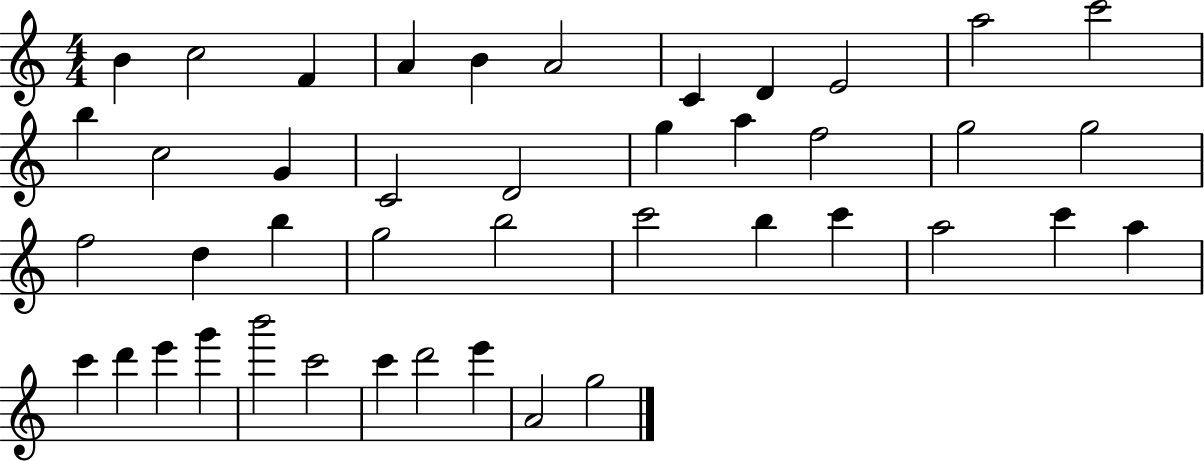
B4/q C5/h F4/q A4/q B4/q A4/h C4/q D4/q E4/h A5/h C6/h B5/q C5/h G4/q C4/h D4/h G5/q A5/q F5/h G5/h G5/h F5/h D5/q B5/q G5/h B5/h C6/h B5/q C6/q A5/h C6/q A5/q C6/q D6/q E6/q G6/q B6/h C6/h C6/q D6/h E6/q A4/h G5/h